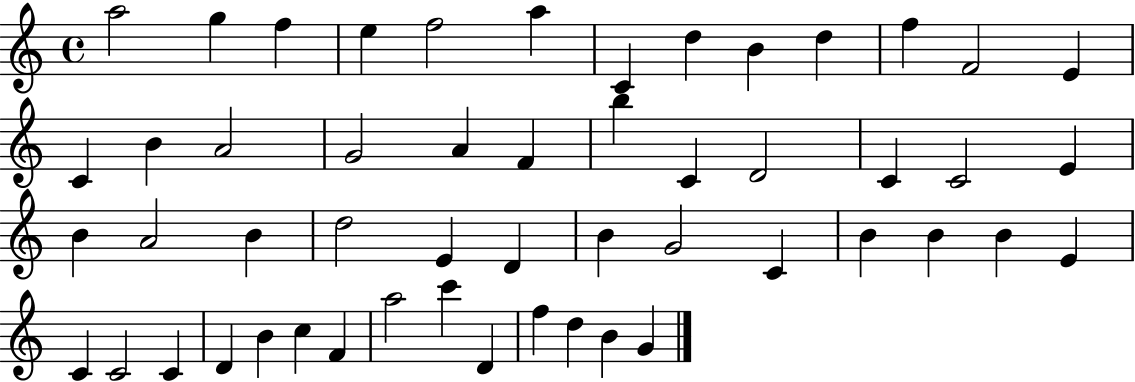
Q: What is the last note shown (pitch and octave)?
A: G4